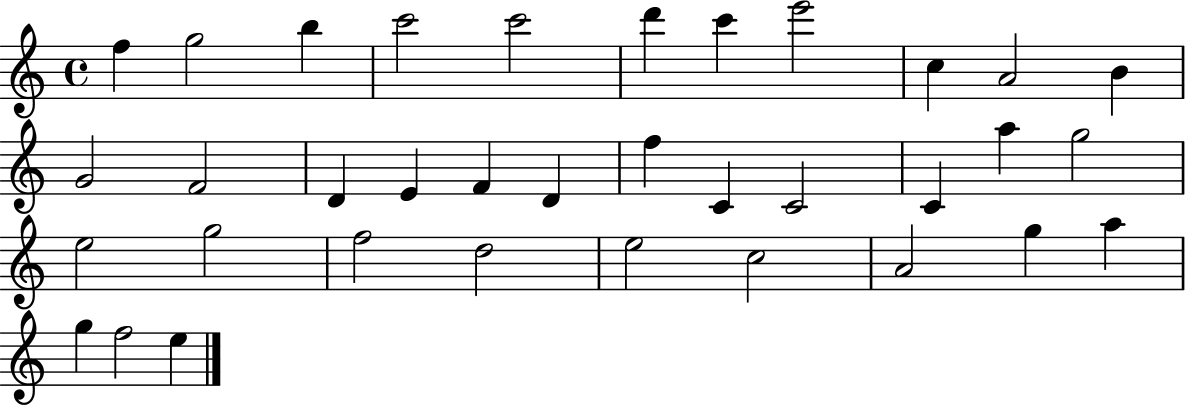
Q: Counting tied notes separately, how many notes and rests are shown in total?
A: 35